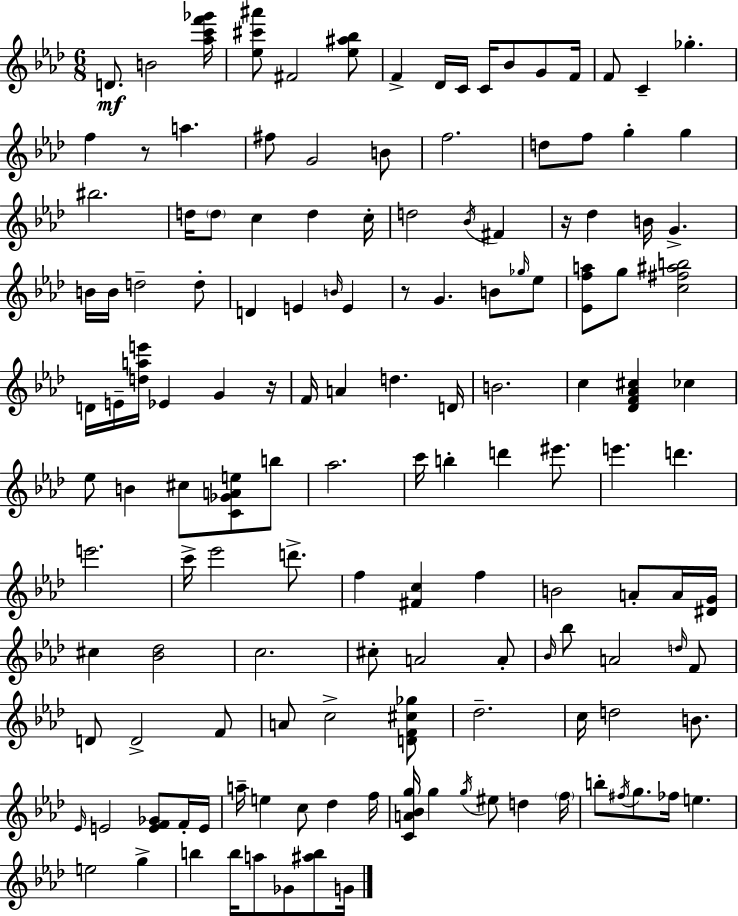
D4/e. B4/h [Ab5,C6,F6,Gb6]/s [Eb5,C#6,A#6]/e F#4/h [Eb5,A#5,Bb5]/e F4/q Db4/s C4/s C4/s Bb4/e G4/e F4/s F4/e C4/q Gb5/q. F5/q R/e A5/q. F#5/e G4/h B4/e F5/h. D5/e F5/e G5/q G5/q B#5/h. D5/s D5/e C5/q D5/q C5/s D5/h {Bb4/s} F#4/q R/s Db5/q B4/s G4/q. B4/s B4/s D5/h D5/e D4/q E4/q {B4/s} E4/q R/e G4/q. B4/e {Gb5/s} Eb5/e [Eb4,F5,A5]/e G5/e [C5,F#5,A#5,B5]/h D4/s E4/s [D5,A5,E6]/s Eb4/q G4/q R/s F4/s A4/q D5/q. D4/s B4/h. C5/q [Db4,F4,Ab4,C#5]/q Cb5/q Eb5/e B4/q C#5/e [C4,Gb4,A4,E5]/e B5/e Ab5/h. C6/s B5/q D6/q E#6/e. E6/q. D6/q. E6/h. C6/s Eb6/h D6/e. F5/q [F#4,C5]/q F5/q B4/h A4/e A4/s [D#4,G4]/s C#5/q [Bb4,Db5]/h C5/h. C#5/e A4/h A4/e {Bb4/s} Bb5/e A4/h {D5/s} F4/e D4/e D4/h F4/e A4/e C5/h [D4,F4,C#5,Gb5]/e Db5/h. C5/s D5/h B4/e. {Eb4/s} E4/h [E4,F4,Gb4]/e F4/s E4/s A5/s E5/q C5/e Db5/q F5/s [C4,A4,Bb4,G5]/s G5/q {G5/s} E#5/e D5/q F5/s B5/e {F#5/s} G5/e. Fb5/s E5/q. E5/h G5/q B5/q B5/s A5/e Gb4/e [A#5,B5]/e G4/s